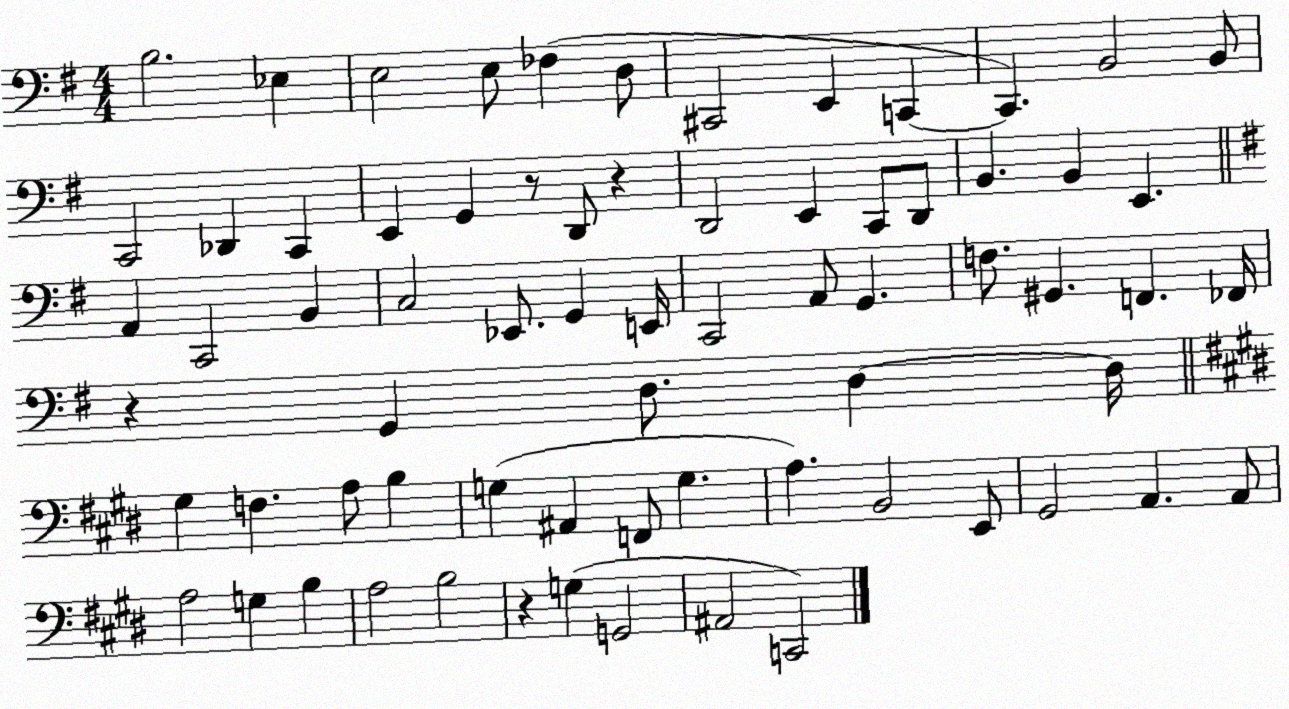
X:1
T:
M:4/4
L:1/8
K:G clef=bass
B,6 _E,2 | E,4 E, (_F,2 D, | ^C,,4 E,,2 =C,,2- | C,,3) B,,4 B,, |
C,,4 _D,,2 C,,2 | E,,2 G,,2 z D,, z2 | D,,4 E,,2 C,, D,, | B,,3 B,,2 E,,3 ||
K:G clef=bass
A,,2 C,,4 B,,2 | C,4 _E,,3/2 G,,2 =E,,/2 | C,,4 A,, G,,3 | =F,3/2 ^G,,3 =F,,3 _F,,/2 |
z2 G,,2 D,3/2 D,2- D,/2 ||
K:E clef=bass
G,2 =F,3 A, B,2 | (=G,2 ^A,,2 =F,, =G,3 | A,3) B,,4 E,, | G,,4 A,,3 A,, |
A,4 =G,2 B,2 | A,4 B,4 | z2 (=G,2 =G,,4 | ^A,,4 =C,,4) |]